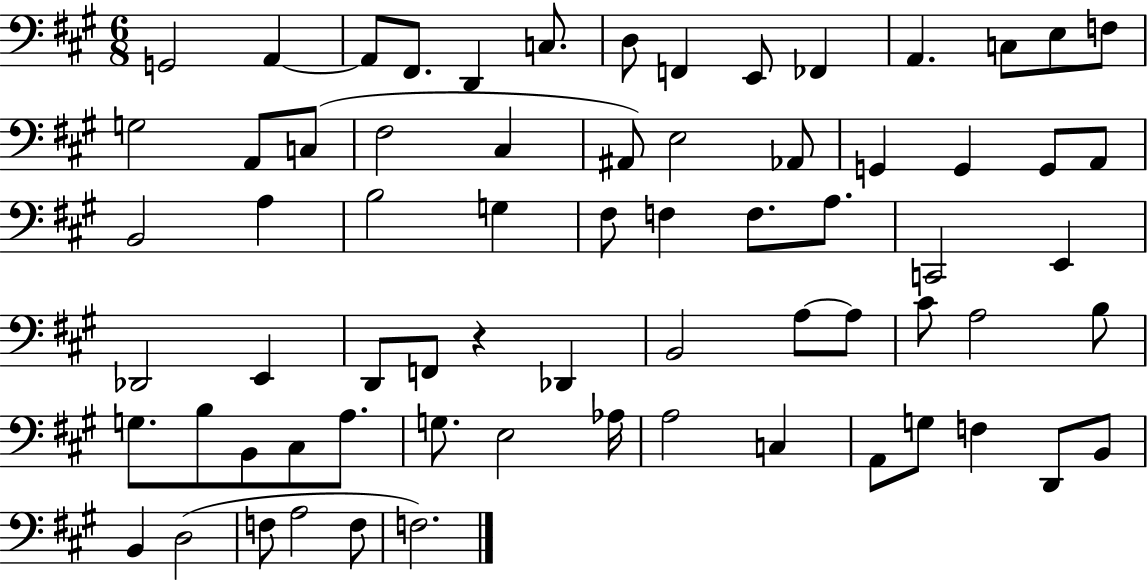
{
  \clef bass
  \numericTimeSignature
  \time 6/8
  \key a \major
  g,2 a,4~ | a,8 fis,8. d,4 c8. | d8 f,4 e,8 fes,4 | a,4. c8 e8 f8 | \break g2 a,8 c8( | fis2 cis4 | ais,8) e2 aes,8 | g,4 g,4 g,8 a,8 | \break b,2 a4 | b2 g4 | fis8 f4 f8. a8. | c,2 e,4 | \break des,2 e,4 | d,8 f,8 r4 des,4 | b,2 a8~ a8 | cis'8 a2 b8 | \break g8. b8 b,8 cis8 a8. | g8. e2 aes16 | a2 c4 | a,8 g8 f4 d,8 b,8 | \break b,4 d2( | f8 a2 f8 | f2.) | \bar "|."
}